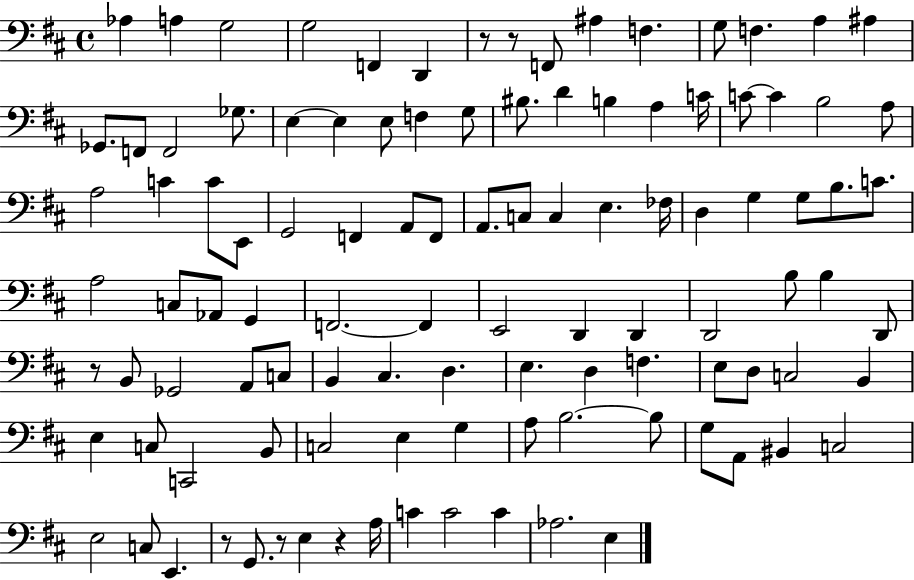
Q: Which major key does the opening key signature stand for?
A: D major